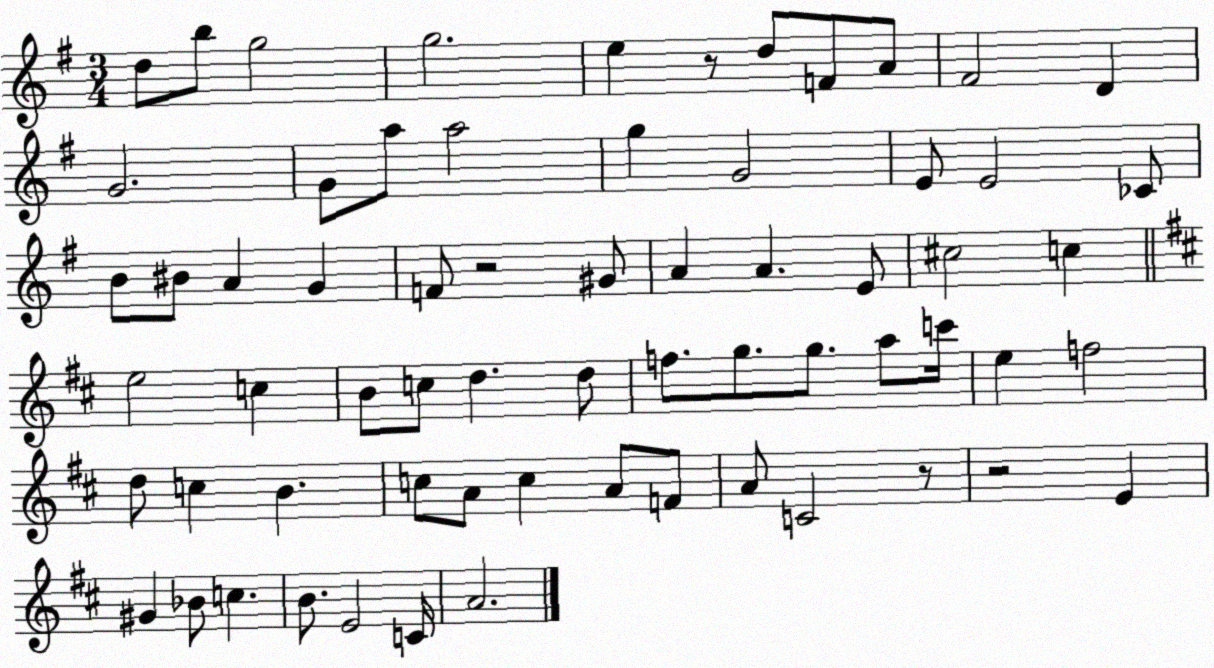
X:1
T:
M:3/4
L:1/8
K:G
d b g4 | g6 | e2 z d =F A | F4 D2 |
G6 | G a a4 | g2 G4 | E E4 _C |
B ^B A2 G2 | =F z4 ^G | A2 A3 E | ^c4 =c2 ||
K:D
e4 =c2 | B =c d3 d | =f3/2 g3/2 g3/2 a =c'/2 | e2 =f4 |
d =c2 B3 | =c A =c2 A =F | A =C4 z | z4 E2 |
^G2 _B =c3 | B3/2 E4 =C/2 | A6 |]